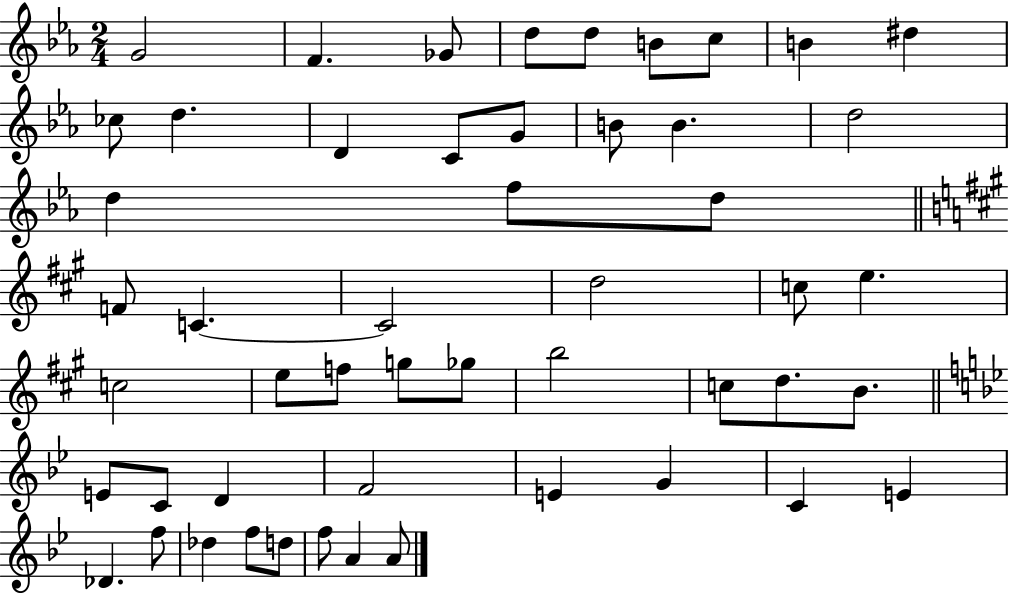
G4/h F4/q. Gb4/e D5/e D5/e B4/e C5/e B4/q D#5/q Cb5/e D5/q. D4/q C4/e G4/e B4/e B4/q. D5/h D5/q F5/e D5/e F4/e C4/q. C4/h D5/h C5/e E5/q. C5/h E5/e F5/e G5/e Gb5/e B5/h C5/e D5/e. B4/e. E4/e C4/e D4/q F4/h E4/q G4/q C4/q E4/q Db4/q. F5/e Db5/q F5/e D5/e F5/e A4/q A4/e